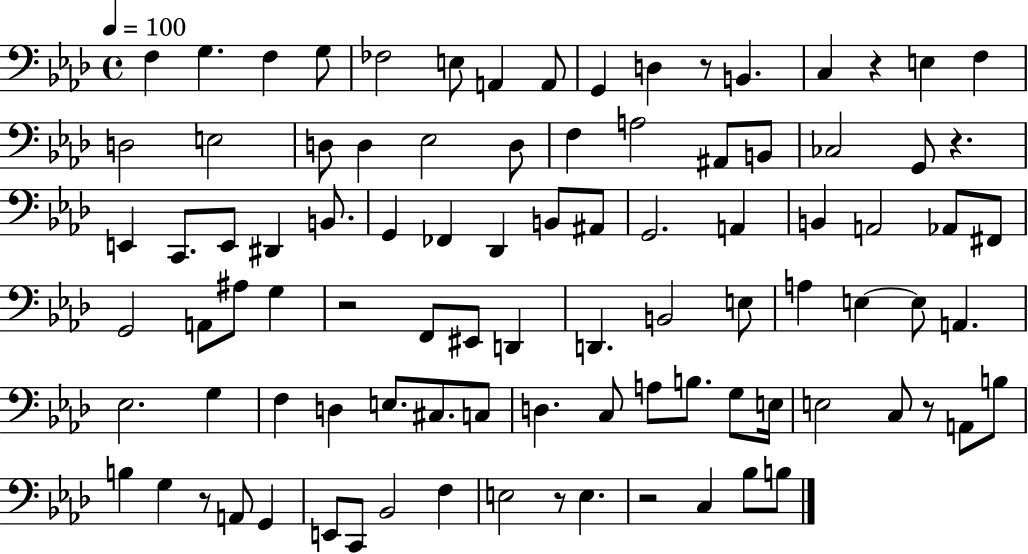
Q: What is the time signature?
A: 4/4